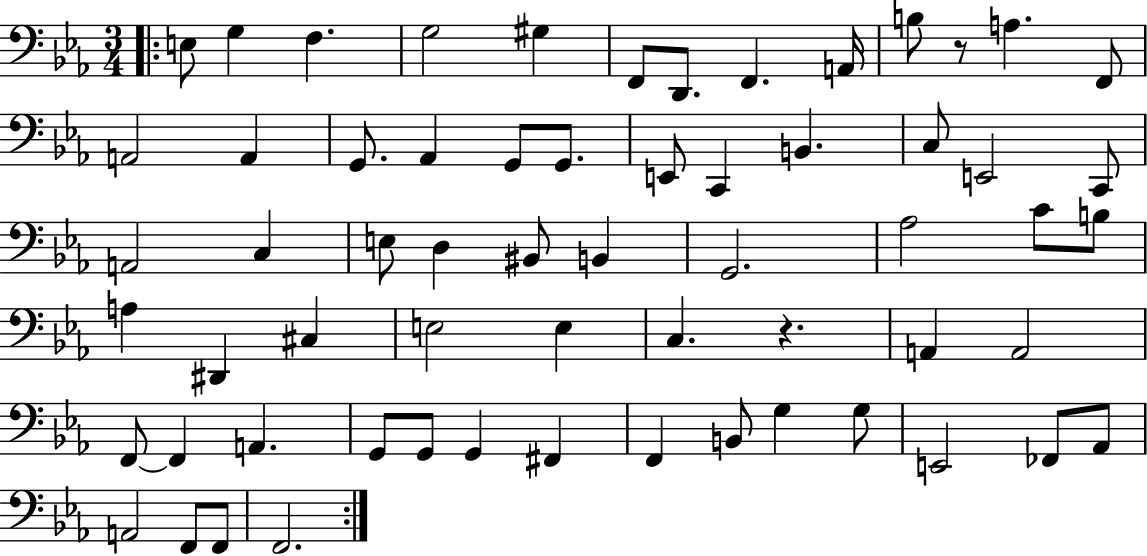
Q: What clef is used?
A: bass